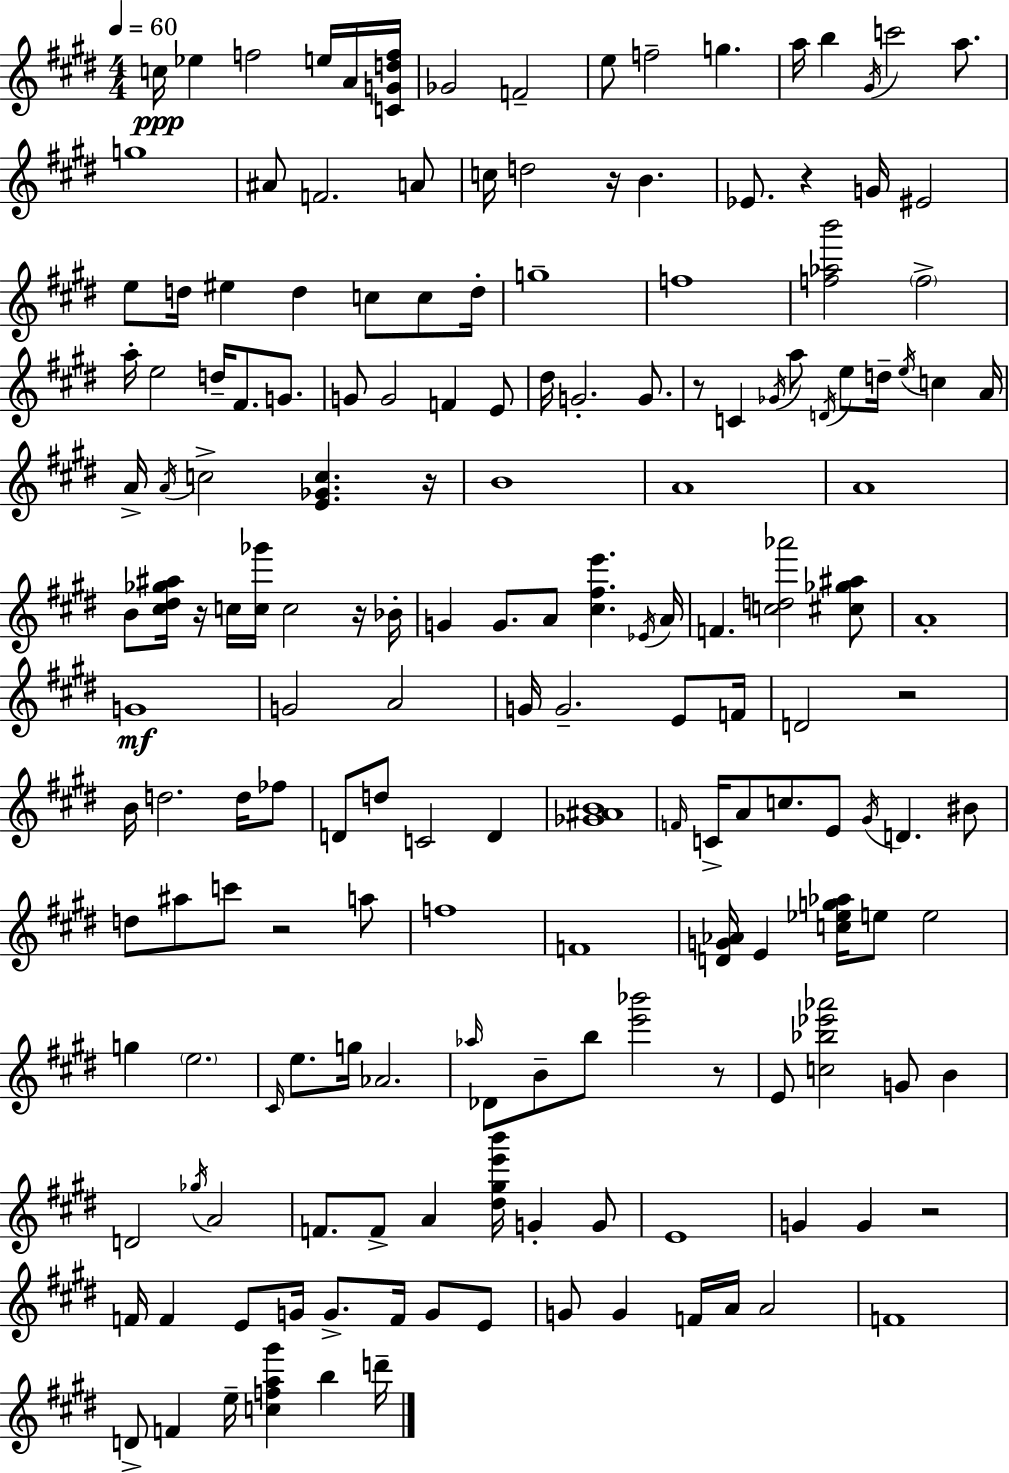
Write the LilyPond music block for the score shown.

{
  \clef treble
  \numericTimeSignature
  \time 4/4
  \key e \major
  \tempo 4 = 60
  c''16\ppp ees''4 f''2 e''16 a'16 <c' g' d'' f''>16 | ges'2 f'2-- | e''8 f''2-- g''4. | a''16 b''4 \acciaccatura { gis'16 } c'''2 a''8. | \break g''1 | ais'8 f'2. a'8 | c''16 d''2 r16 b'4. | ees'8. r4 g'16 eis'2 | \break e''8 d''16 eis''4 d''4 c''8 c''8 d''16-. | g''1-- | f''1 | <f'' aes'' b'''>2 \parenthesize f''2-> | \break a''16-. e''2 d''16-- fis'8. g'8. | g'8 g'2 f'4 e'8 | dis''16 g'2.-. g'8. | r8 c'4 \acciaccatura { ges'16 } a''8 \acciaccatura { d'16 } e''8 d''16-- \acciaccatura { e''16 } c''4 a'16 | \break a'16-> \acciaccatura { a'16 } c''2-> <e' ges' c''>4. r16 | b'1 | a'1 | a'1 | \break b'8 <cis'' dis'' ges'' ais''>16 r16 c''16 <c'' ges'''>16 c''2 r16 bes'16-. | g'4 g'8. a'8 <cis'' fis'' e'''>4. \acciaccatura { ees'16 } a'16 | f'4. <c'' d'' aes'''>2 <cis'' ges'' ais''>8 | a'1-. | \break g'1\mf | g'2 a'2 | g'16 g'2.-- e'8 f'16 | d'2 r2 | \break b'16 d''2. d''16 fes''8 | d'8 d''8 c'2 d'4 | <ges' ais' b'>1 | \grace { f'16 } c'16-> a'8 c''8. e'8 \acciaccatura { gis'16 } d'4. bis'8 | \break d''8 ais''8 c'''8 r2 a''8 | f''1 | f'1 | <d' g' aes'>16 e'4 <c'' ees'' g'' aes''>16 e''8 e''2 | \break g''4 \parenthesize e''2. | \grace { cis'16 } e''8. g''16 aes'2. | \grace { aes''16 } des'8 b'8-- b''8 <e''' bes'''>2 r8 | e'8 <c'' bes'' ees''' aes'''>2 g'8 b'4 | \break d'2 \acciaccatura { ges''16 } a'2 | f'8. f'8-> a'4 <dis'' gis'' e''' b'''>16 g'4-. g'8 | e'1 | g'4 g'4 r2 | \break f'16 f'4 e'8 g'16 g'8.-> f'16 g'8 e'8 | g'8 g'4 f'16 a'16 a'2 | f'1 | d'8-> f'4 e''16-- <c'' f'' a'' gis'''>4 b''4 d'''16-- | \break \bar "|."
}